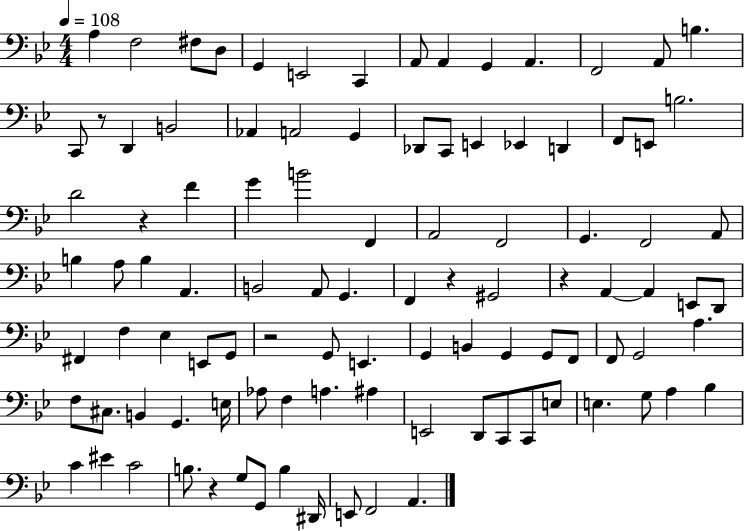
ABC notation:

X:1
T:
M:4/4
L:1/8
Q:1/4=108
K:Bb clef=bass
A,2 F,4 ^F, D, | G,,2 =E,,4 C,,2 | A,, A,,2 G,,2 A,,3 | F,,4 A,, =B,3 |
C,, z D,,2 =B,,4 | _A,,2 =A,,4 G,,2 | _D,, C,, =E,,2 _E,,2 =D,,2 | F,, =E,, =B,6 |
D4 z2 F2 | G2 =B4 F,,2 | A,,4 F,,4 | G,,3 F,,4 A,, |
=B,2 A, =B,2 A,,3 | =B,,4 A,, G,,3 | F,,2 z2 ^G,,4 | z2 A,,2- A,,2 =E,, D,, |
^F,,2 =F,2 E,2 =E,, G,, | z4 G,, =E,,3 | G,,2 =B,,2 G,,2 G,, F,, | F,, G,,4 A,3 |
F, ^C,3/2 =B,,2 G,,3 =E,/2 | _A, F,2 =A,3 ^A,2 | =E,,4 D,, C,, C,, =E, | =E,3 G, A,2 B,2 |
C2 ^E2 C4 | =B,3/2 z2 G, G,, =B,2 ^D,,/2 | =E,, F,,4 A,,3 |]